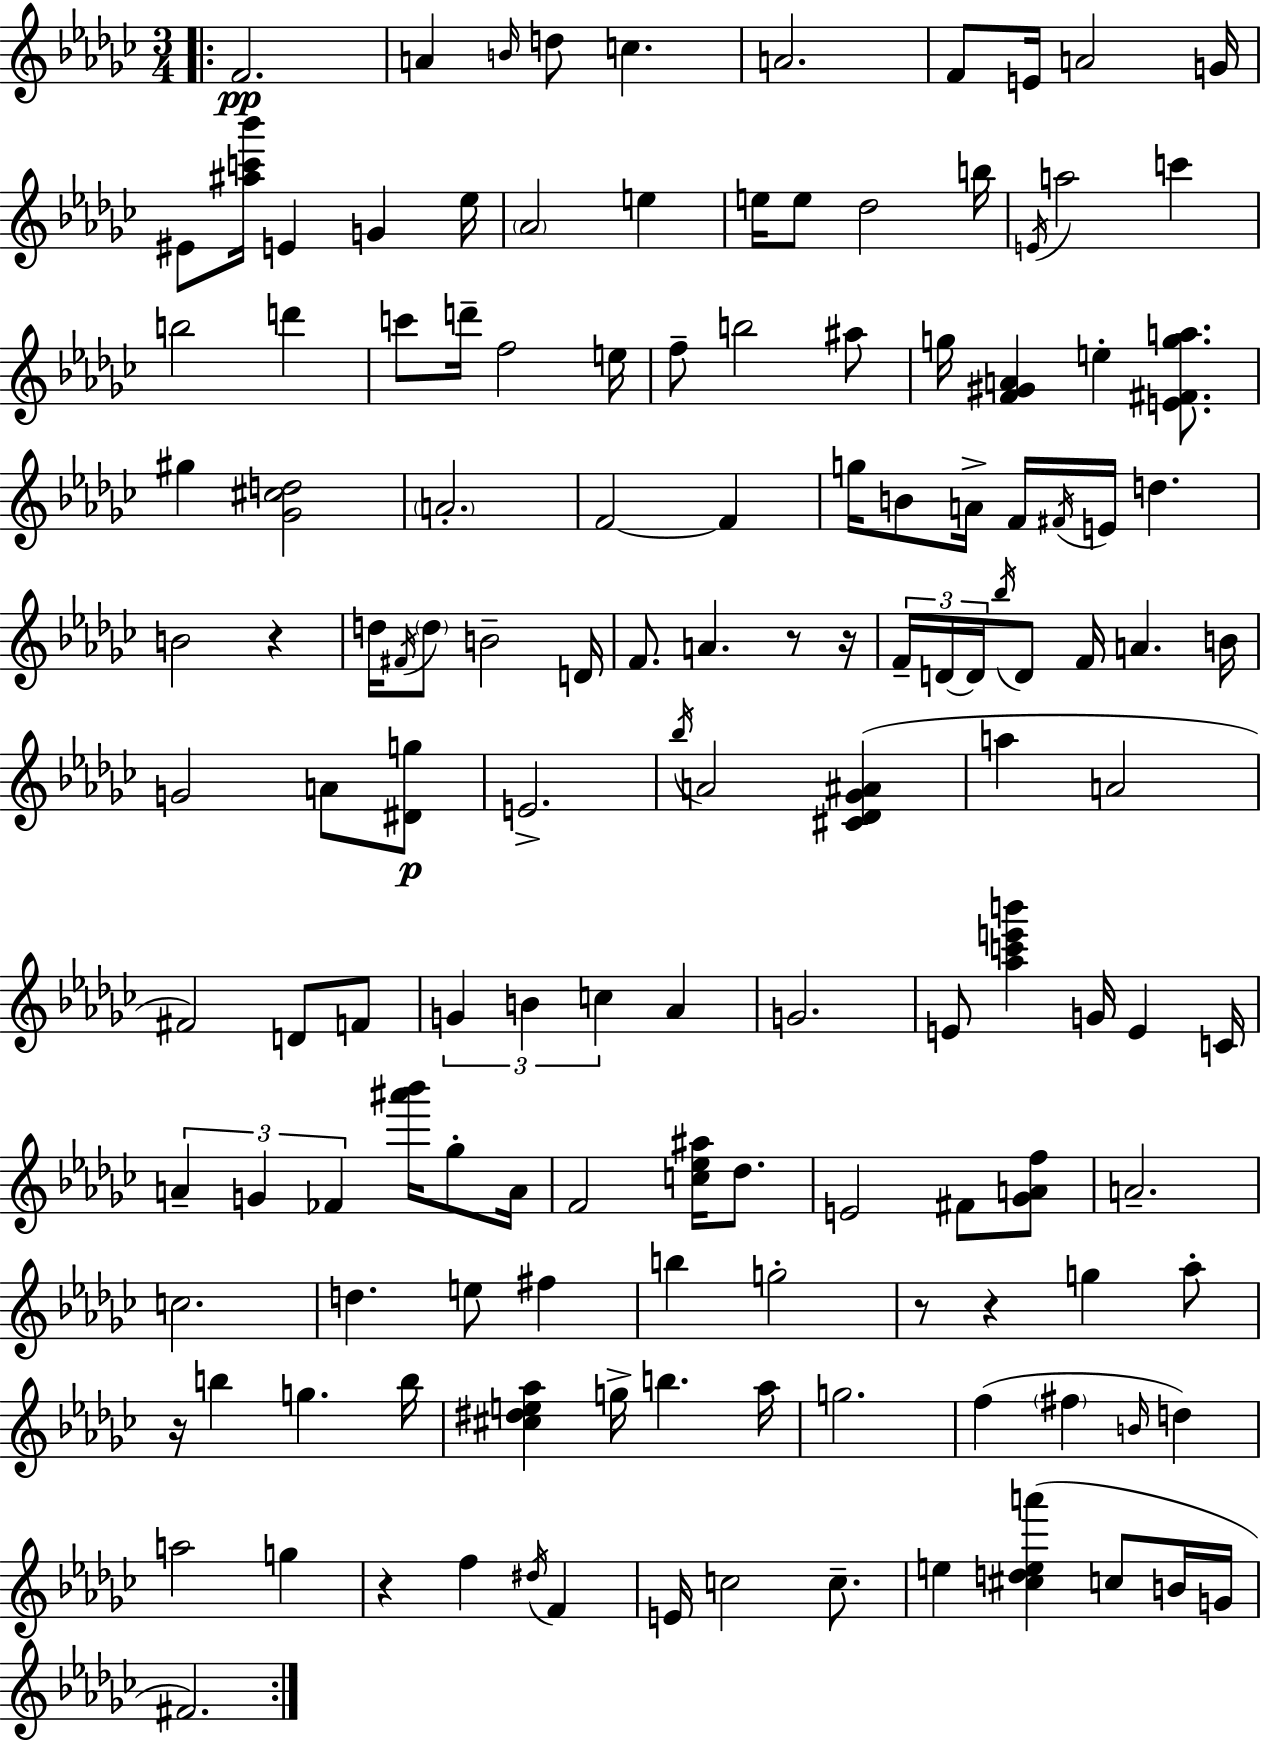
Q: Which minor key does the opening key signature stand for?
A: Eb minor